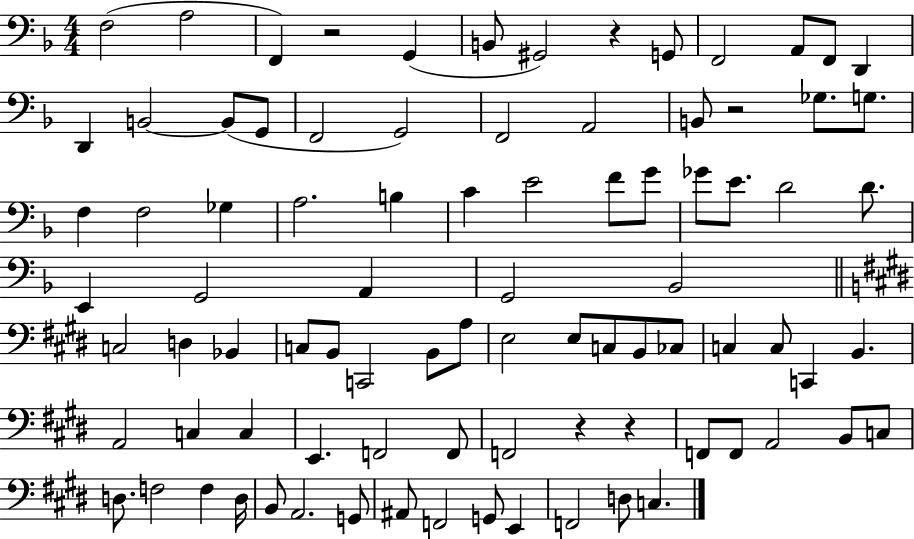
F3/h A3/h F2/q R/h G2/q B2/e G#2/h R/q G2/e F2/h A2/e F2/e D2/q D2/q B2/h B2/e G2/e F2/h G2/h F2/h A2/h B2/e R/h Gb3/e. G3/e. F3/q F3/h Gb3/q A3/h. B3/q C4/q E4/h F4/e G4/e Gb4/e E4/e. D4/h D4/e. E2/q G2/h A2/q G2/h Bb2/h C3/h D3/q Bb2/q C3/e B2/e C2/h B2/e A3/e E3/h E3/e C3/e B2/e Cb3/e C3/q C3/e C2/q B2/q. A2/h C3/q C3/q E2/q. F2/h F2/e F2/h R/q R/q F2/e F2/e A2/h B2/e C3/e D3/e. F3/h F3/q D3/s B2/e A2/h. G2/e A#2/e F2/h G2/e E2/q F2/h D3/e C3/q.